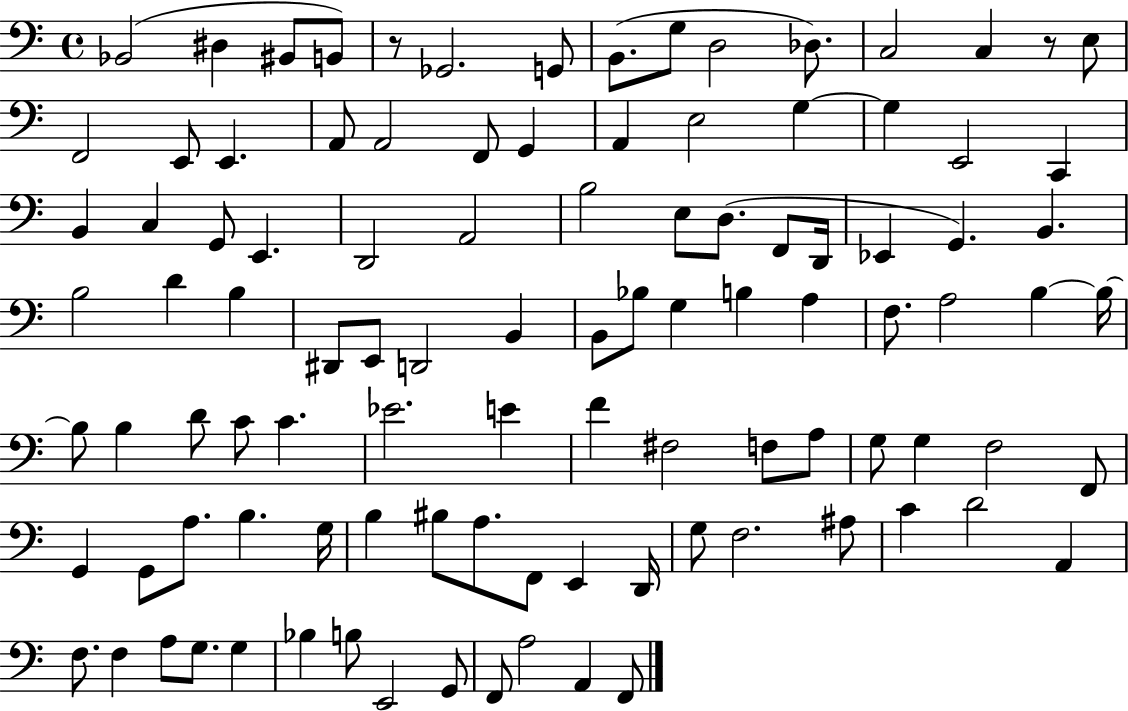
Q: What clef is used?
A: bass